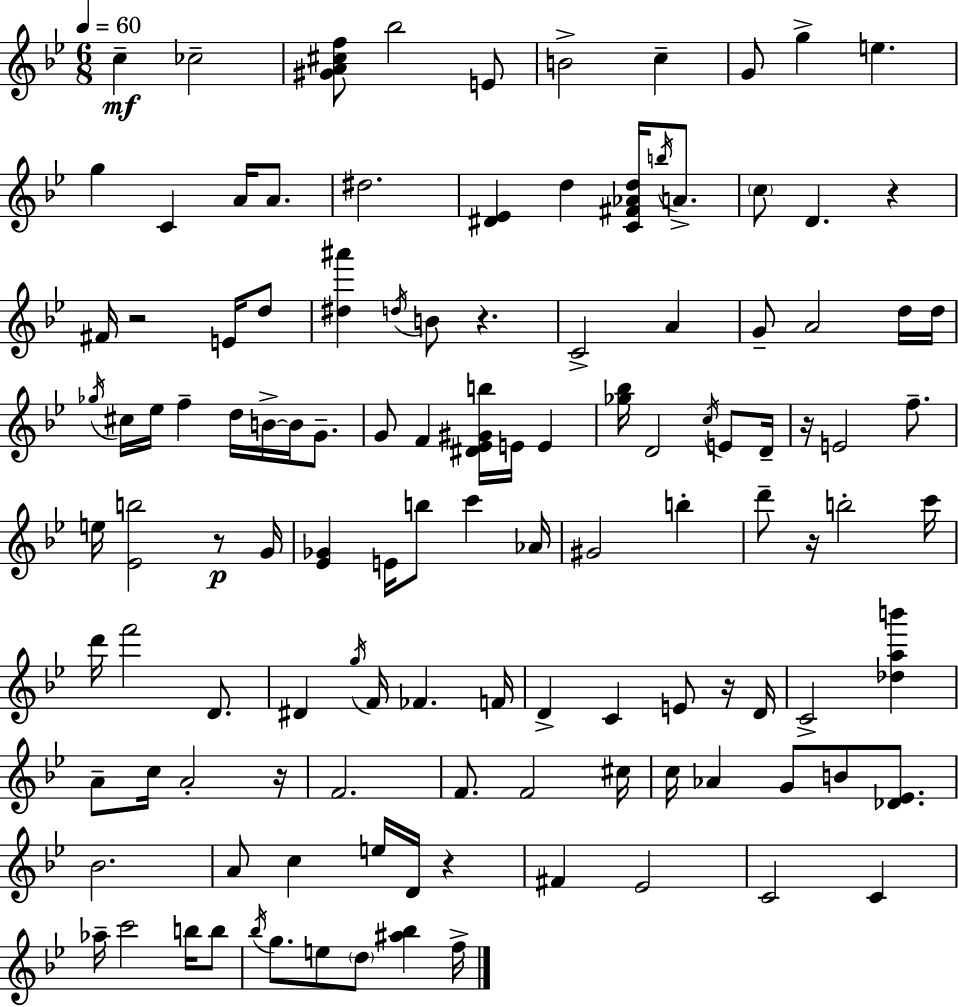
{
  \clef treble
  \numericTimeSignature
  \time 6/8
  \key bes \major
  \tempo 4 = 60
  c''4--\mf ces''2-- | <gis' a' cis'' f''>8 bes''2 e'8 | b'2-> c''4-- | g'8 g''4-> e''4. | \break g''4 c'4 a'16 a'8. | dis''2. | <dis' ees'>4 d''4 <c' fis' aes' d''>16 \acciaccatura { b''16 } a'8.-> | \parenthesize c''8 d'4. r4 | \break fis'16 r2 e'16 d''8 | <dis'' ais'''>4 \acciaccatura { d''16 } b'8 r4. | c'2-> a'4 | g'8-- a'2 d''16 d''16 | \break \acciaccatura { ges''16 } cis''16 ees''16 f''4-- d''16 b'16->~ b'16 g'8.-- | g'8 f'4 <dis' ees' gis' b''>16 e'16 e'4 | <ges'' bes''>16 d'2 \acciaccatura { c''16 } e'8 d'16-- | r16 e'2 f''8.-- | \break e''16 <ees' b''>2 r8\p g'16 | <ees' ges'>4 e'16 b''8 c'''4 aes'16 | gis'2 b''4-. | d'''8-- r16 b''2-. c'''16 | \break d'''16 f'''2 d'8. | dis'4 \acciaccatura { g''16 } f'16 fes'4. f'16 | d'4-> c'4 e'8 r16 d'16 | c'2-> <des'' a'' b'''>4 | \break a'8-- c''16 a'2-. r16 | f'2. | f'8. f'2 cis''16 | c''16 aes'4 g'8 b'8 <des' ees'>8. | \break bes'2. | a'8 c''4 e''16 d'16 r4 | fis'4 ees'2 | c'2 c'4 | \break aes''16-- c'''2 b''16 b''8 | \acciaccatura { bes''16 } g''8. e''8 \parenthesize d''8 <ais'' bes''>4 f''16-> | \bar "|."
}